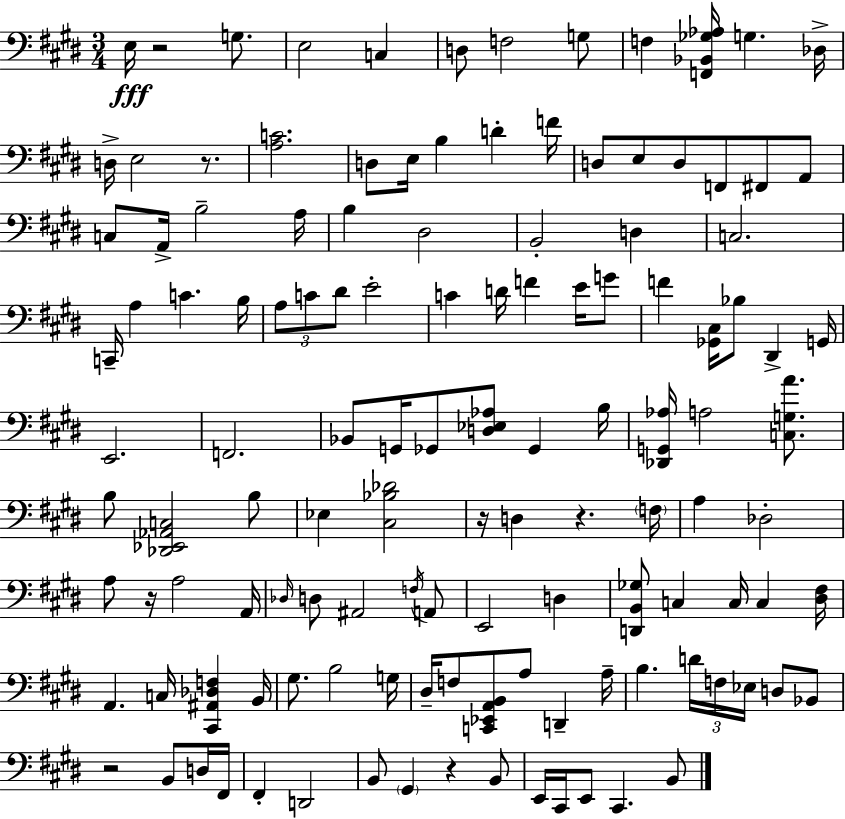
X:1
T:
M:3/4
L:1/8
K:E clef=bass
!fff!E,/2 z4 =G,3/2 | E,4 =C,2 | =D, =F,4 =G, | =F,2 [=F,,_B,,_G,_A,]/2 =G,3 !accent!_D,/2 |
!accent!=D,/2 E,4 z3/2 | [A,=C]6 | =D, E,/2 B,2 .=D2 =F/2 | =D, E, =D, =F,, ^F,, A,, |
=C, !accent!A,,/2 !tenuto!B,4 A,/2 | B,2 D,4 | .B,,4 =D,2 | =C,6 |
!tenuto!=C,,/2 A,2 =C3 B,/2 | (3A, =C D .E4 | =C2 =D/2 =F2 E/2 =G | =F2 [_G,,C,]/2 _B, !accent!D,,2 =G,,/2 |
E,,6 | =F,,6 | _B,, =G,,/2 _G,, [=D,_E,_A,] _G,,2 =B,/2 | [_D,,=G,,_A,]/2 =A,4 [=C,=G,=A]3/2 |
B, [_D,,_E,,_A,,=C,]4 B, | _E,2 [C,_B,_D]4 | z/2 =D,2 z3 =F,/2 | A,2 ._D,4 |
A, z/2 A,4 A,,/2 | {_D,/2} =D, ^A,,4 {/=F,/2} =A,, | E,,4 =D,2 | [=D,,B,,_G,] =C,2 =C,/2 =C,2 [^D,F,]/2 |
A,,3 =C,/2 [^C,,^A,,_D,=F,]2 B,,/2 | G,3/2 B,4 =G,/2 | !tenuto!D,/2 =F, [=C,,_E,,A,,B,,] A, !tenuto!=D,,2 !tenuto!A,/2 | B,3 (3=D/2 =F,/2 _E,/2 =D, _B,, |
z4 B,, =D,/2 F,,/2 | .F,,2 =D,,4 | B,, G,,2 z2 B,, | E,,/2 C,,/2 E,, C,,3 B,, |]